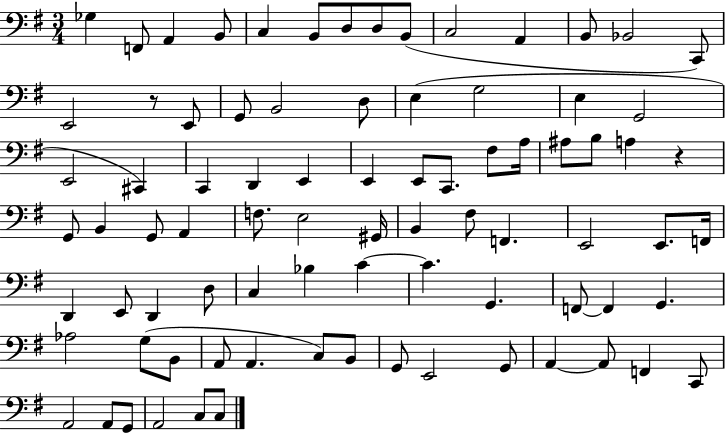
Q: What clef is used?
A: bass